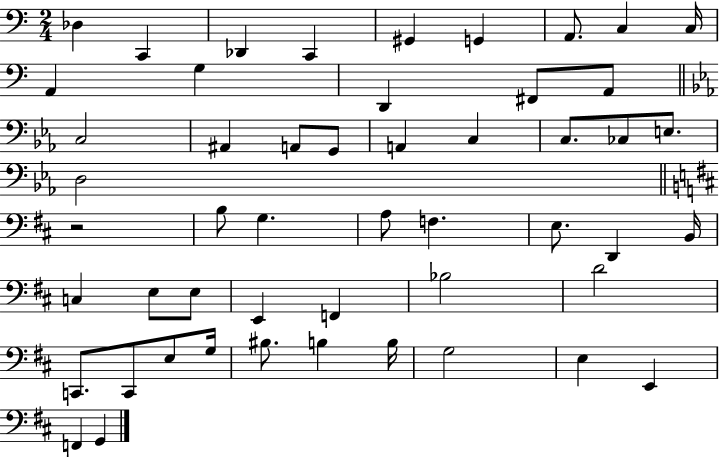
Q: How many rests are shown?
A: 1